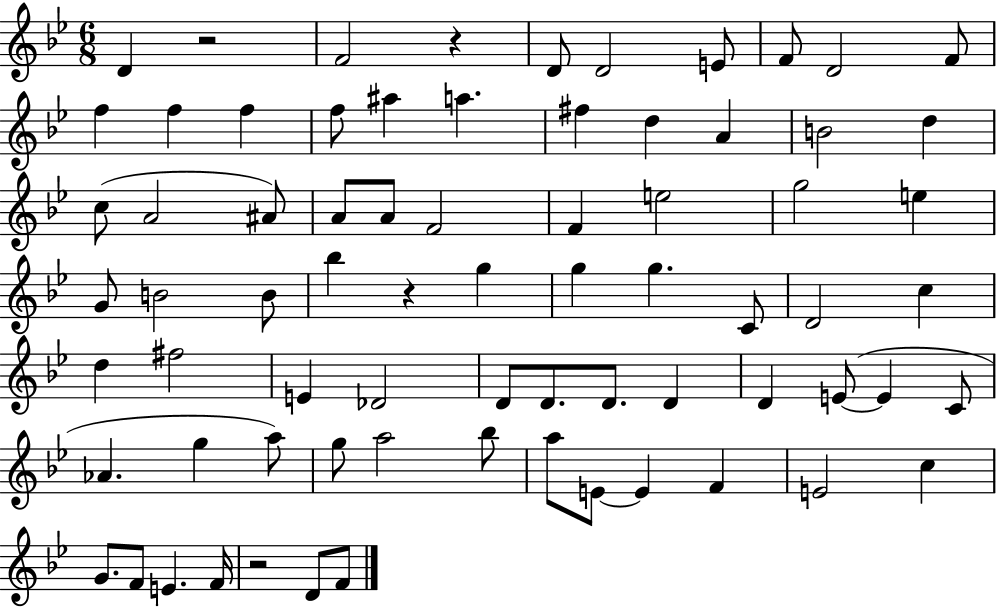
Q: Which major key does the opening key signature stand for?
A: Bb major